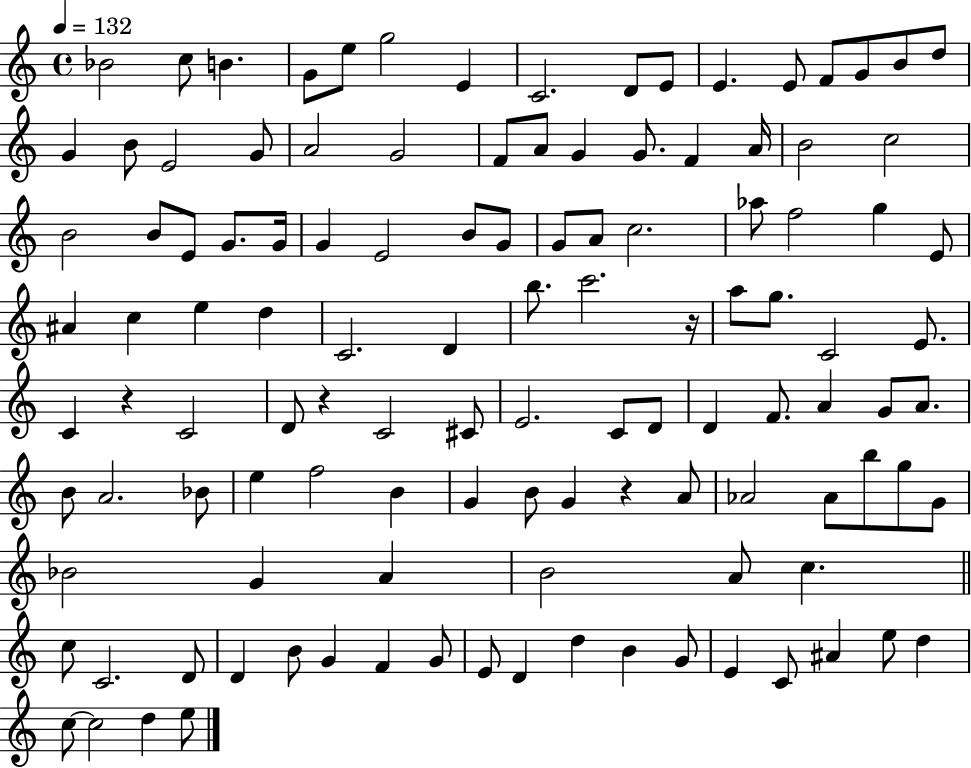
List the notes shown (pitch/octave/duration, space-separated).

Bb4/h C5/e B4/q. G4/e E5/e G5/h E4/q C4/h. D4/e E4/e E4/q. E4/e F4/e G4/e B4/e D5/e G4/q B4/e E4/h G4/e A4/h G4/h F4/e A4/e G4/q G4/e. F4/q A4/s B4/h C5/h B4/h B4/e E4/e G4/e. G4/s G4/q E4/h B4/e G4/e G4/e A4/e C5/h. Ab5/e F5/h G5/q E4/e A#4/q C5/q E5/q D5/q C4/h. D4/q B5/e. C6/h. R/s A5/e G5/e. C4/h E4/e. C4/q R/q C4/h D4/e R/q C4/h C#4/e E4/h. C4/e D4/e D4/q F4/e. A4/q G4/e A4/e. B4/e A4/h. Bb4/e E5/q F5/h B4/q G4/q B4/e G4/q R/q A4/e Ab4/h Ab4/e B5/e G5/e G4/e Bb4/h G4/q A4/q B4/h A4/e C5/q. C5/e C4/h. D4/e D4/q B4/e G4/q F4/q G4/e E4/e D4/q D5/q B4/q G4/e E4/q C4/e A#4/q E5/e D5/q C5/e C5/h D5/q E5/e